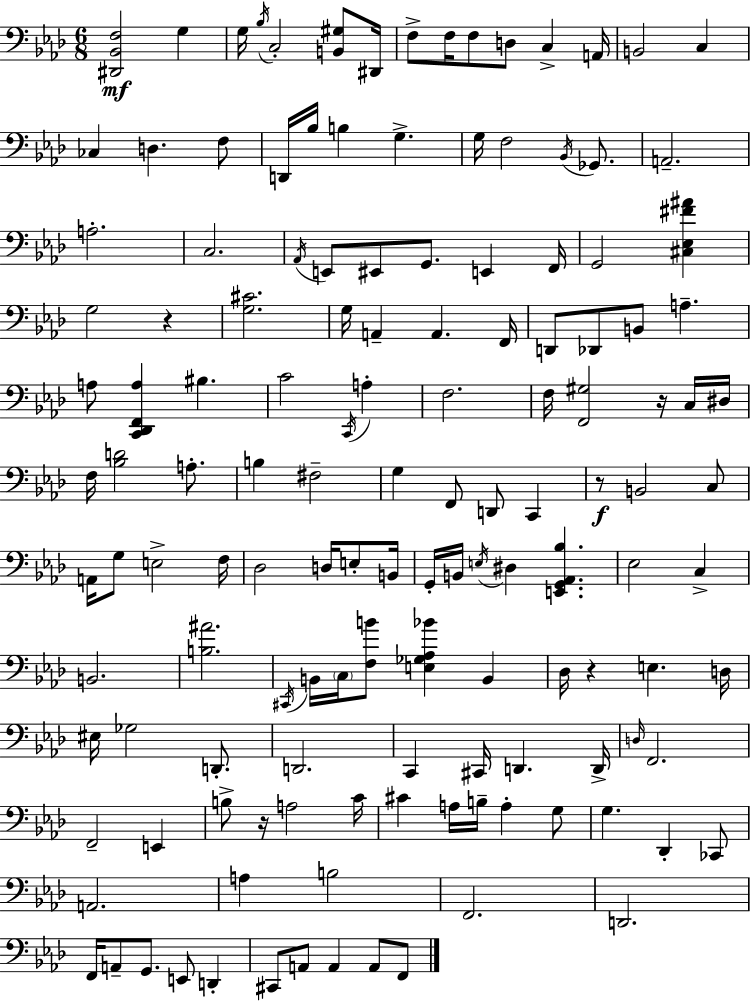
[D#2,Bb2,F3]/h G3/q G3/s {Bb3/s} C3/h [B2,G#3]/e D#2/s F3/e F3/s F3/e D3/e C3/q A2/s B2/h C3/q Cb3/q D3/q. F3/e D2/s Bb3/s B3/q G3/q. G3/s F3/h {Bb2/s} Gb2/e. A2/h. A3/h. C3/h. {Ab2/s} E2/e E#2/e G2/e. E2/q F2/s G2/h [C#3,Eb3,F#4,A#4]/q G3/h R/q [G3,C#4]/h. G3/s A2/q A2/q. F2/s D2/e Db2/e B2/e A3/q. A3/e [C2,Db2,F2,A3]/q B#3/q. C4/h {C2/s} A3/q F3/h. F3/s [F2,G#3]/h R/s C3/s D#3/s F3/s [Bb3,D4]/h A3/e. B3/q F#3/h G3/q F2/e D2/e C2/q R/e B2/h C3/e A2/s G3/e E3/h F3/s Db3/h D3/s E3/e B2/s G2/s B2/s {E3/s} D#3/q [E2,G2,Ab2,Bb3]/q. Eb3/h C3/q B2/h. [B3,A#4]/h. {C#2/s} B2/s C3/s [F3,B4]/e [E3,Gb3,Ab3,Bb4]/q B2/q Db3/s R/q E3/q. D3/s E#3/s Gb3/h D2/e. D2/h. C2/q C#2/s D2/q. D2/s {D3/s} F2/h. F2/h E2/q B3/e R/s A3/h C4/s C#4/q A3/s B3/s A3/q G3/e G3/q. Db2/q Cb2/e A2/h. A3/q B3/h F2/h. D2/h. F2/s A2/e G2/e. E2/e D2/q C#2/e A2/e A2/q A2/e F2/e